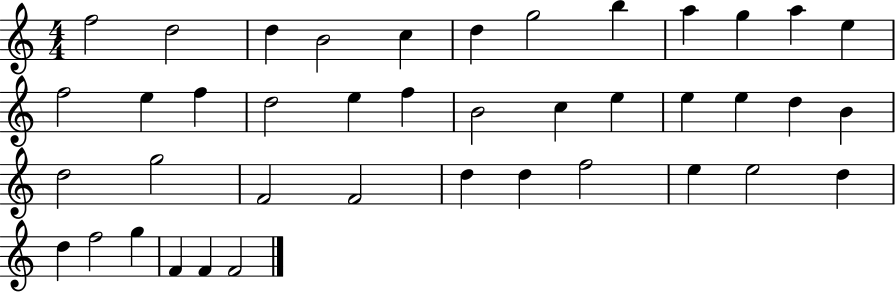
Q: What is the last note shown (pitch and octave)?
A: F4